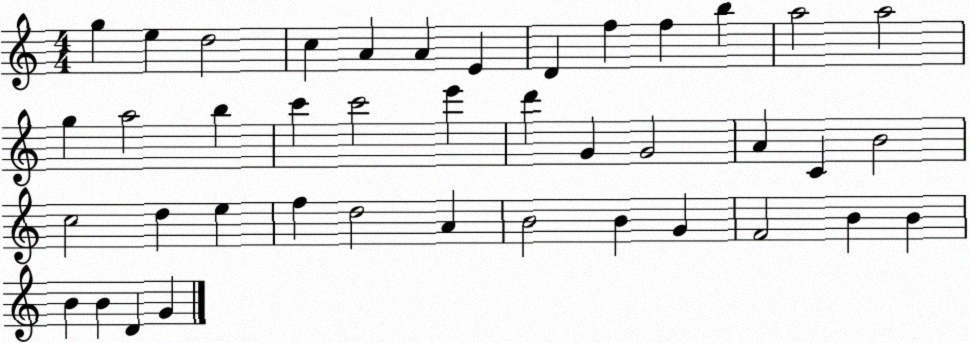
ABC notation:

X:1
T:
M:4/4
L:1/8
K:C
g2 e2 d4 | c2 A2 A2 E2 | D2 f2 f2 b2 | a4 a4 |
g2 a4 b2 | c'2 c'4 e'2 | d'2 G2 G4 | A2 C2 B4 |
c4 d2 e2 | f2 d4 A2 | B4 B2 G2 | F4 B2 B2 |
B2 B2 D2 G2 |]